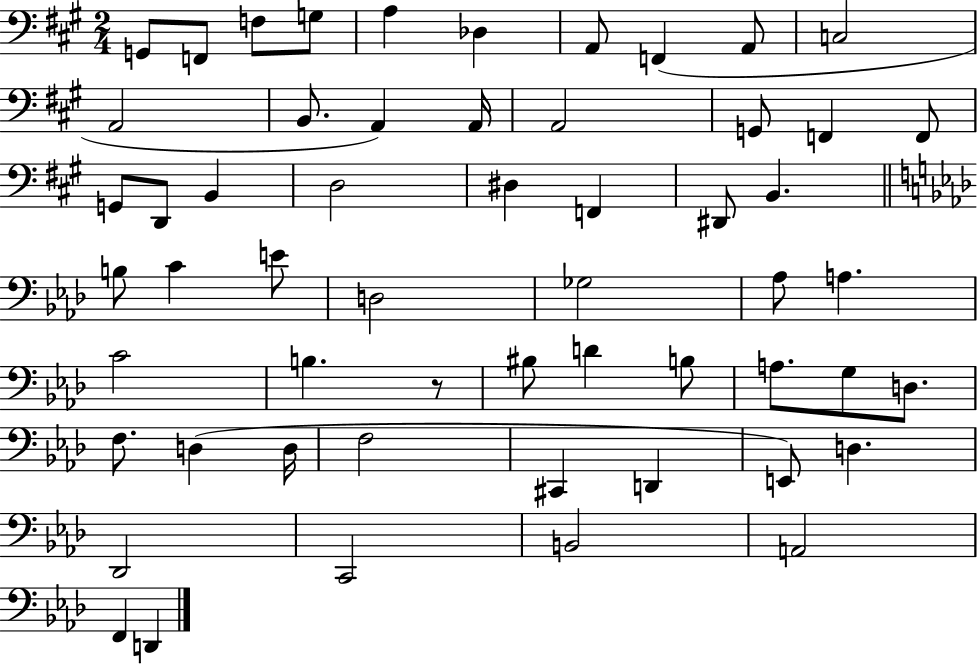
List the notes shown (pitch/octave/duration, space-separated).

G2/e F2/e F3/e G3/e A3/q Db3/q A2/e F2/q A2/e C3/h A2/h B2/e. A2/q A2/s A2/h G2/e F2/q F2/e G2/e D2/e B2/q D3/h D#3/q F2/q D#2/e B2/q. B3/e C4/q E4/e D3/h Gb3/h Ab3/e A3/q. C4/h B3/q. R/e B#3/e D4/q B3/e A3/e. G3/e D3/e. F3/e. D3/q D3/s F3/h C#2/q D2/q E2/e D3/q. Db2/h C2/h B2/h A2/h F2/q D2/q